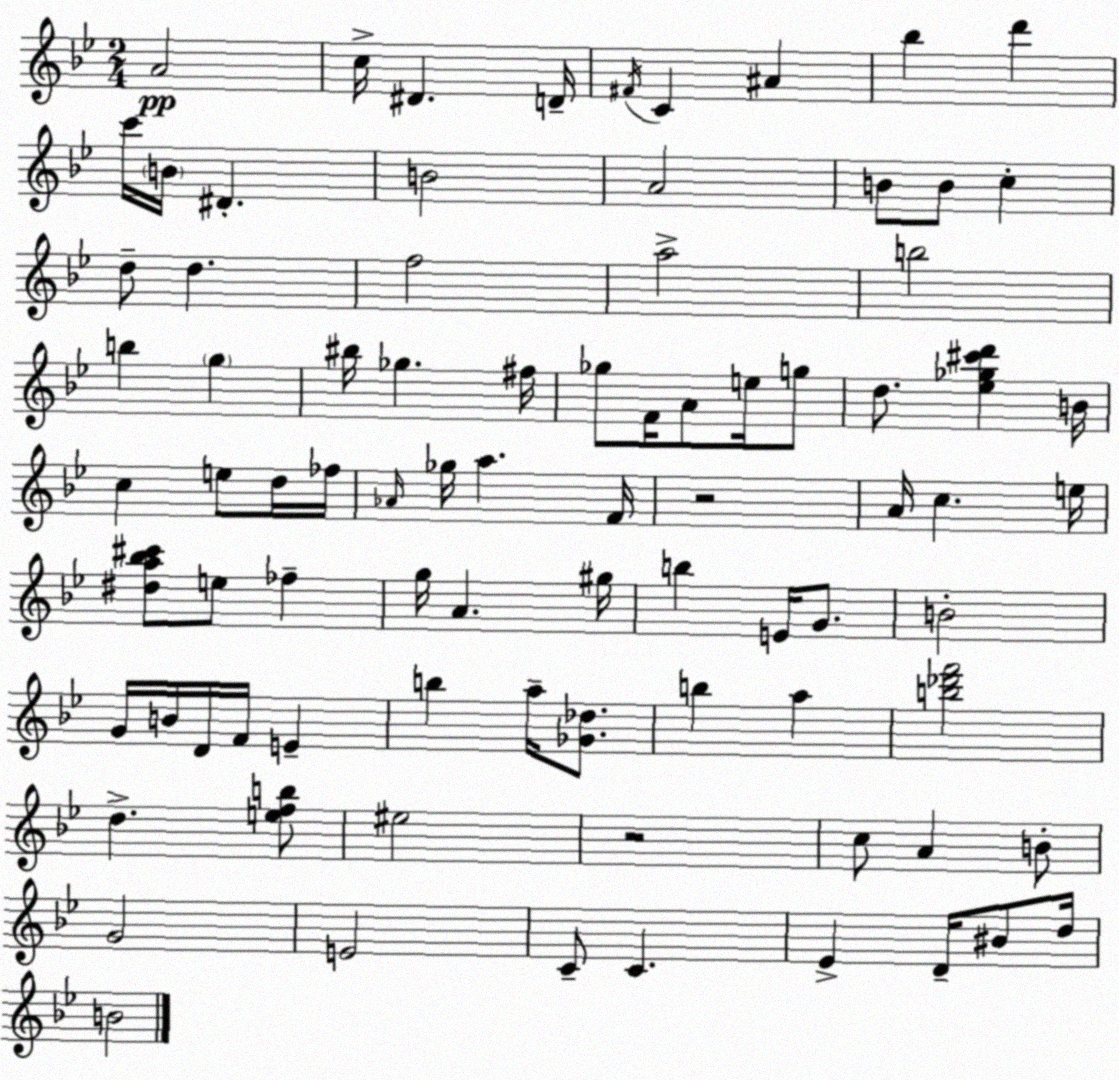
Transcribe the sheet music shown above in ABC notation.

X:1
T:
M:2/4
L:1/8
K:Gm
!pp!A4 | !accent!c/2 ^D3 !tenuto!=D/2 | {/^F/2} C2 ^A2 | b2 d'2 |
c'/2 =B/2 .^D3 | =B4 | A4 | =B =B .c2 |
!tenuto!d d3 | f4 | !accent!a4 | =b4 |
=b2 g2 | ^b/2 _g3 ^f/2 | _g F/2 A =e/2 =g | d3/2 [e_g^c'd']2 =B/2 |
c2 =e d/2 _f/2 | {_A/2} _g/2 =a3 F/2 | z4 | A/2 c3 =e/2 |
[^dab^c'] =e !tenuto!_f2 | g/2 A3 ^g/2 | =b2 =E/2 G3/2 | .=B4 |
G/2 =B/2 D/2 F/2 !tenuto!=E2 | =b2 !tenuto!a/2 [_G_d]3/2 | =b2 a2 | [=b_d'f']4 |
!accent!d3 [=ef=b] | ^e4 | z4 | c A2 .=B |
G4 | =E4 | !tenuto!C C3 | !accent!E2 !tenuto!D/2 ^B d/2 |
=B4 |]